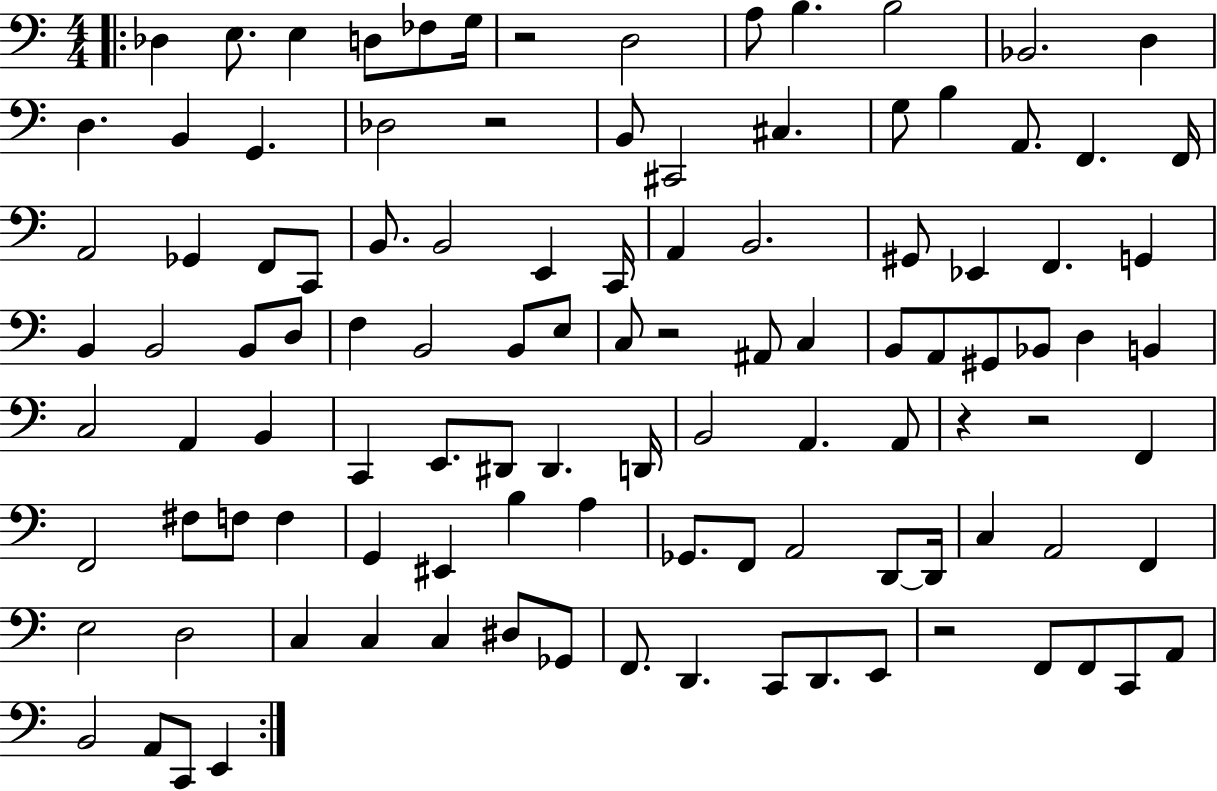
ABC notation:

X:1
T:
M:4/4
L:1/8
K:C clef=bass
|: _D,2 E,3/2 E,2 =D, _F, G,/2 | z4 D,4 | A, B,3 B,4 | _B,,6 D,2 |
D,3 B,,2 G,,3 | _D,4 z4 | B,, ^C,,4 ^C,3 | G, B,2 A,,3/2 F,,3 F,,/2 |
A,,4 _G,,2 F,, C,, | B,,3/2 B,,4 E,,2 C,,/2 | A,,2 B,,6 | ^G,, _E,,2 F,,3 =G,,2 |
B,,2 B,,4 B,, D, | F,2 B,,4 B,, E, | C, z4 ^A,, C,2 | B,, A,, ^G,, _B,, D,2 =B,,2 |
C,4 A,,2 B,,2 | C,,2 E,,3/2 ^D,, ^D,,3 =D,,/2 | B,,4 A,,3 A,, | z2 z4 F,,2 |
F,,4 ^F, =F, =F,2 | G,,2 ^E,,2 B,2 A,2 | _G,,3/2 F,, A,,4 D,,- D,,/2 | C,2 A,,4 F,,2 |
E,4 D,4 | C,2 C,2 C,2 ^D, _G,, | F,,3/2 D,,3 C,, D,,3/2 E,, | z4 F,, F,, C,, A,, |
B,,4 A,, C,, E,,2 :|